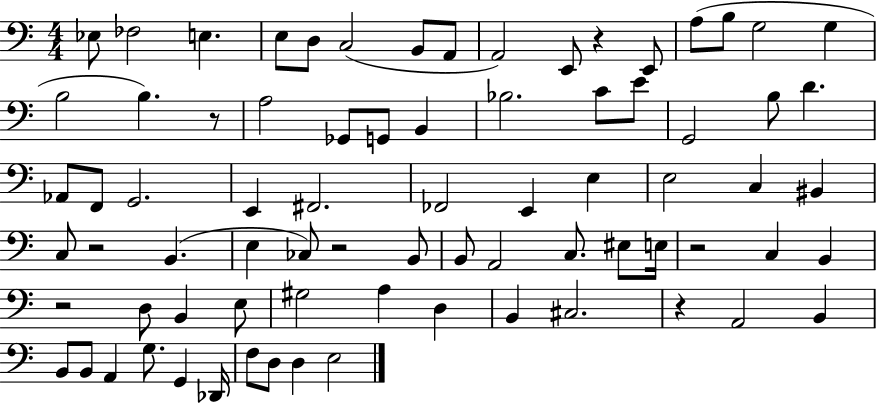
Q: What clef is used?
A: bass